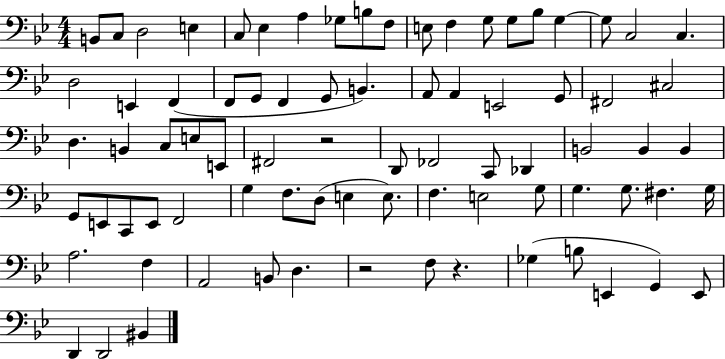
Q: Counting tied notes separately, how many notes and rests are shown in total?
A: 80